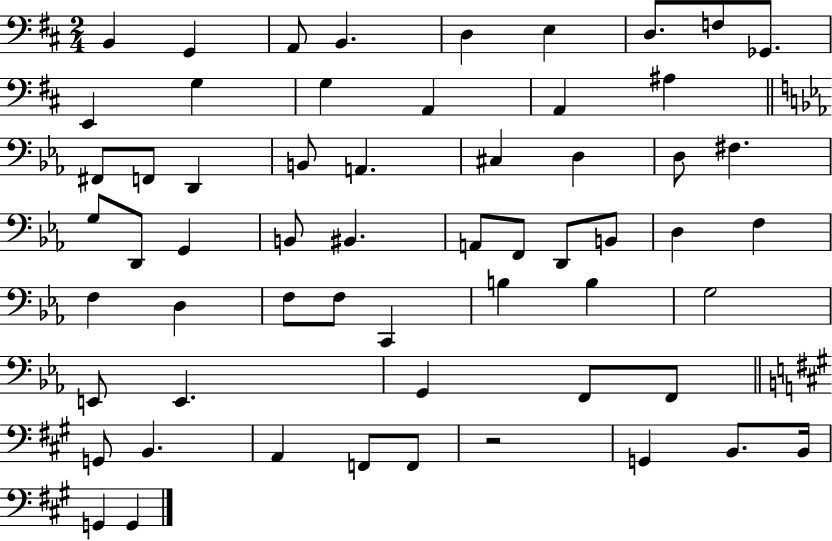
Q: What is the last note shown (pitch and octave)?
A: G2